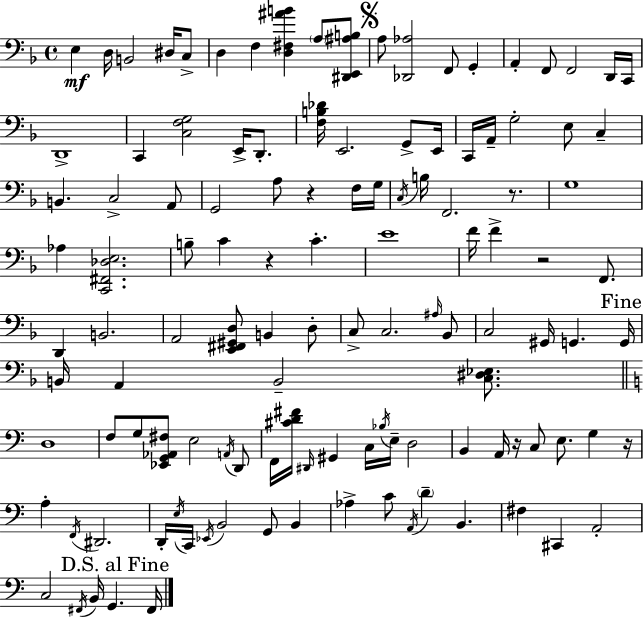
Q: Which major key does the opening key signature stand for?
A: F major